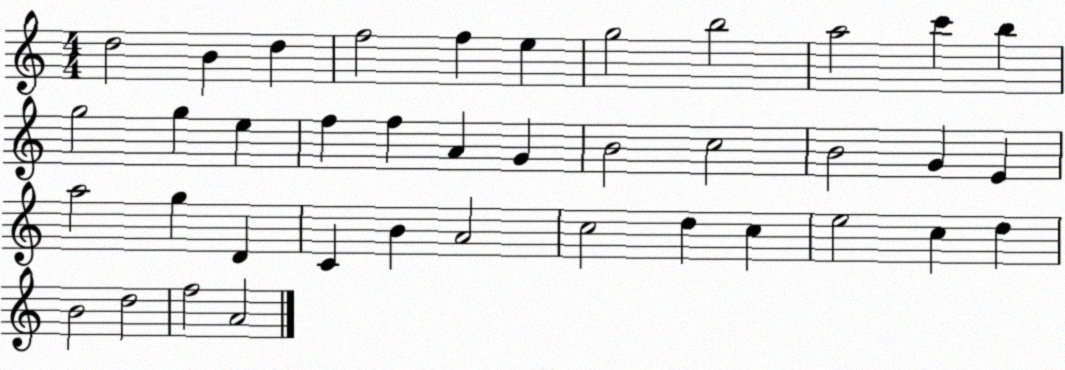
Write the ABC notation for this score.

X:1
T:
M:4/4
L:1/8
K:C
d4 B2 d2 | f4 f2 e2 | g4 b4 | a4 c'2 b2 |
g4 g2 e2 | f2 f2 A2 G2 | B4 c4 | B4 G2 E2 |
a4 g2 D2 | C2 B2 A4 | c4 d2 c2 | e4 c2 d2 |
B4 d4 | f4 A4 |]